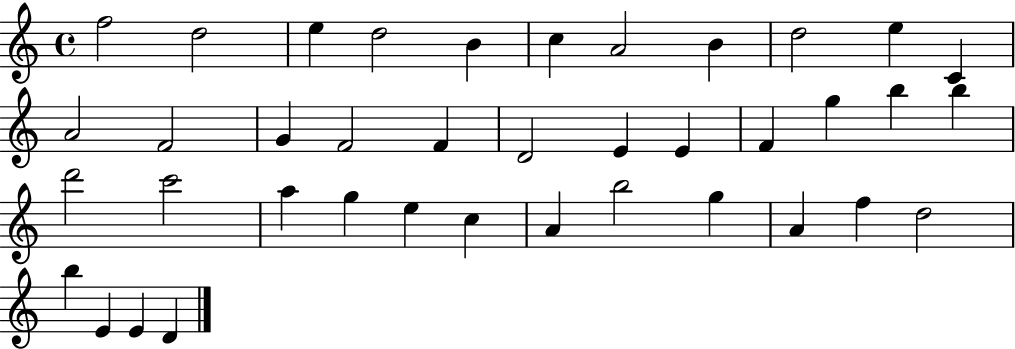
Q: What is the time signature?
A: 4/4